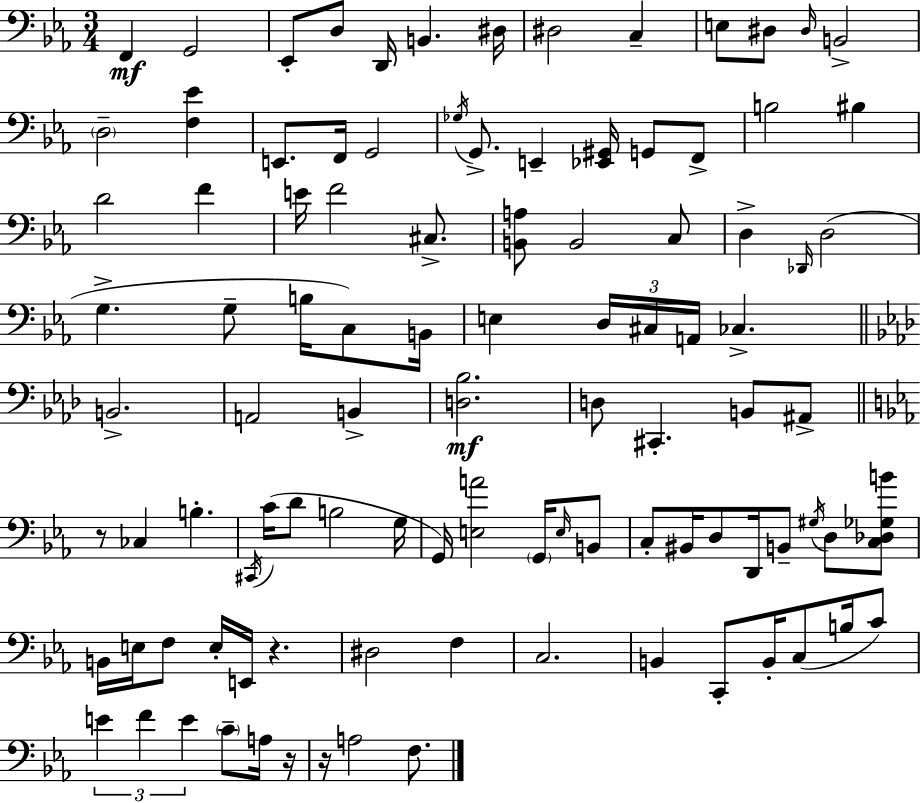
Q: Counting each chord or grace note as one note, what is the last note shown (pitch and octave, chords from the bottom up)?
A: F3